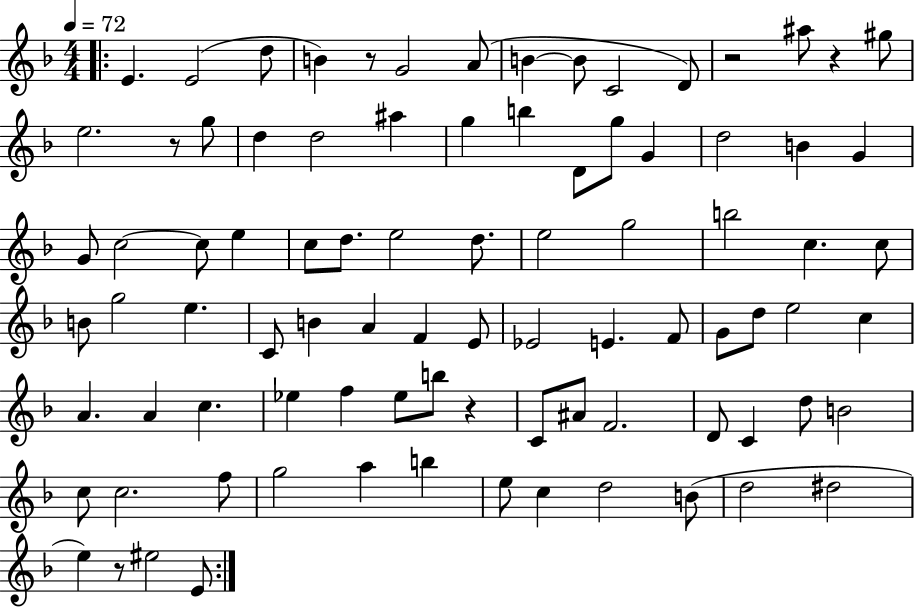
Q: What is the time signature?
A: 4/4